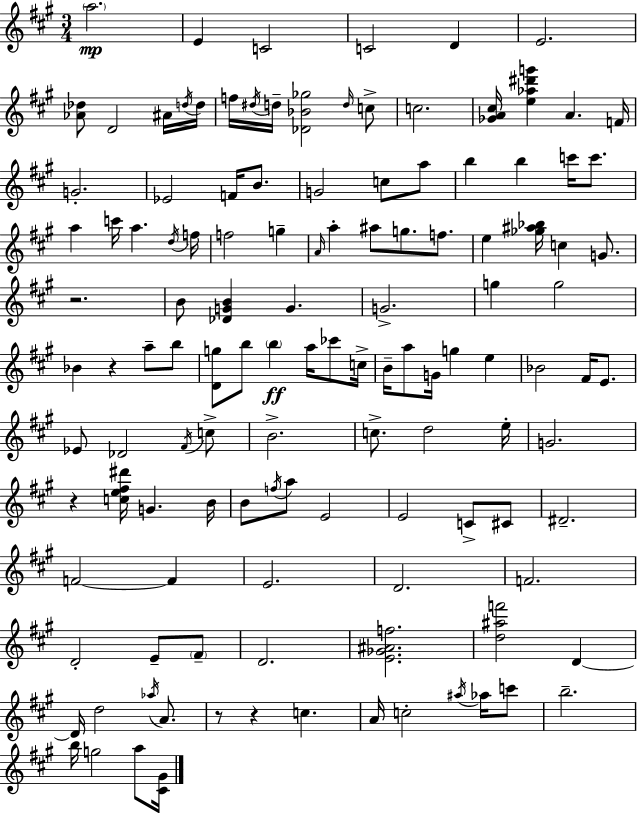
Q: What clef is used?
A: treble